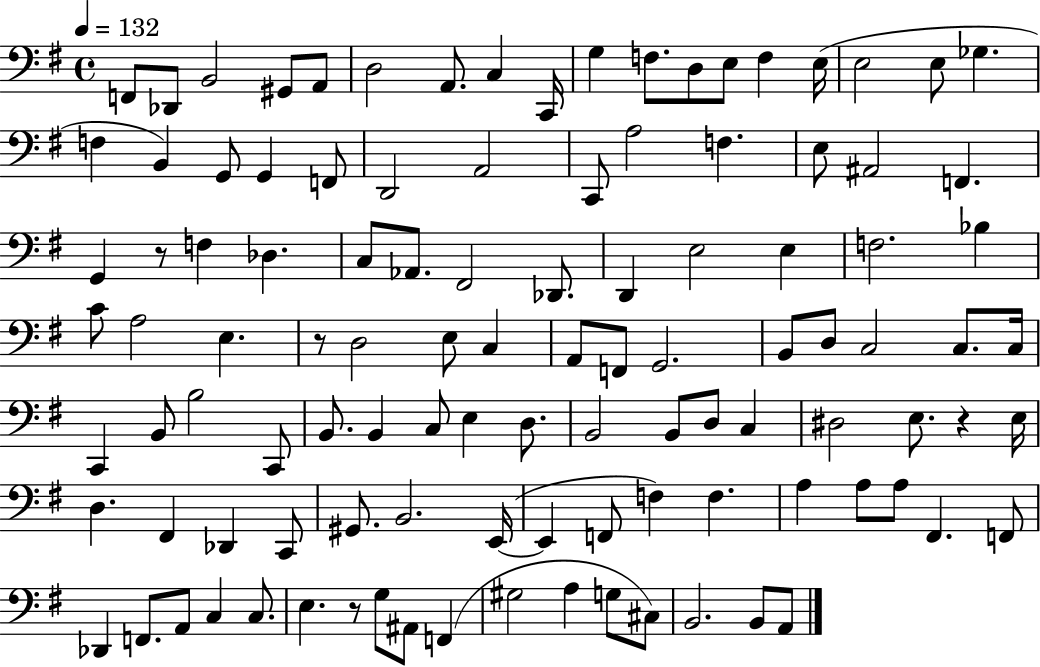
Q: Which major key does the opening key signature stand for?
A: G major